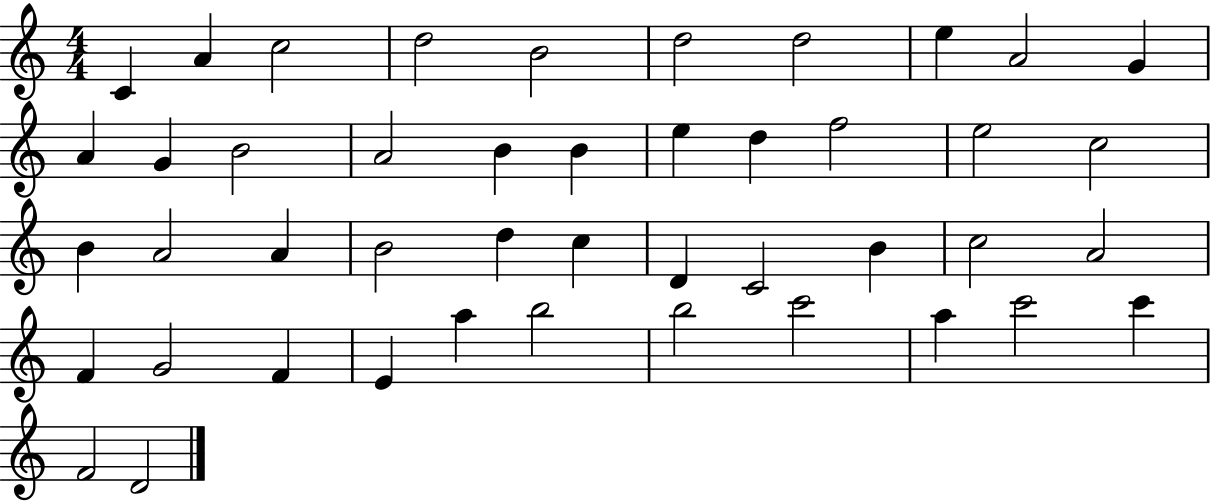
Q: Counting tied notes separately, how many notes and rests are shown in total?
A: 45